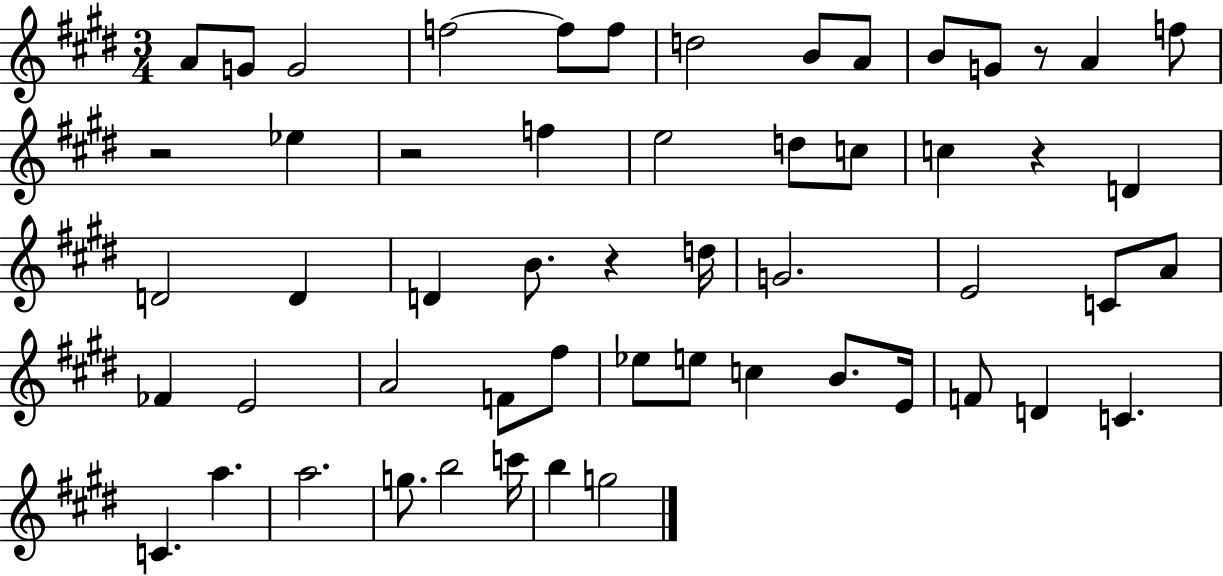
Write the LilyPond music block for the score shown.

{
  \clef treble
  \numericTimeSignature
  \time 3/4
  \key e \major
  a'8 g'8 g'2 | f''2~ f''8 f''8 | d''2 b'8 a'8 | b'8 g'8 r8 a'4 f''8 | \break r2 ees''4 | r2 f''4 | e''2 d''8 c''8 | c''4 r4 d'4 | \break d'2 d'4 | d'4 b'8. r4 d''16 | g'2. | e'2 c'8 a'8 | \break fes'4 e'2 | a'2 f'8 fis''8 | ees''8 e''8 c''4 b'8. e'16 | f'8 d'4 c'4. | \break c'4. a''4. | a''2. | g''8. b''2 c'''16 | b''4 g''2 | \break \bar "|."
}